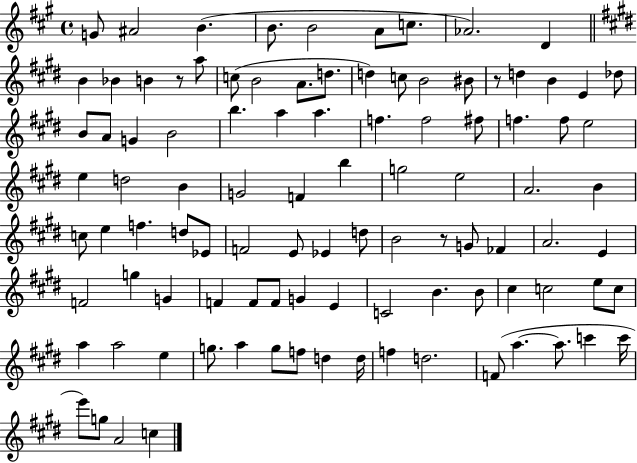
{
  \clef treble
  \time 4/4
  \defaultTimeSignature
  \key a \major
  g'8 ais'2 b'4.( | b'8. b'2 a'8 c''8. | aes'2.) d'4 | \bar "||" \break \key e \major b'4 bes'4 b'4 r8 a''8 | c''8( b'2 a'8. d''8. | d''4) c''8 b'2 bis'8 | r8 d''4 b'4 e'4 des''8 | \break b'8 a'8 g'4 b'2 | b''4. a''4 a''4. | f''4. f''2 fis''8 | f''4. f''8 e''2 | \break e''4 d''2 b'4 | g'2 f'4 b''4 | g''2 e''2 | a'2. b'4 | \break c''8 e''4 f''4. d''8 ees'8 | f'2 e'8 ees'4 d''8 | b'2 r8 g'8 fes'4 | a'2. e'4 | \break f'2 g''4 g'4 | f'4 f'8 f'8 g'4 e'4 | c'2 b'4. b'8 | cis''4 c''2 e''8 c''8 | \break a''4 a''2 e''4 | g''8. a''4 g''8 f''8 d''4 d''16 | f''4 d''2. | f'8( a''4.~ a''8. c'''4 c'''16 | \break e'''8) g''8 a'2 c''4 | \bar "|."
}